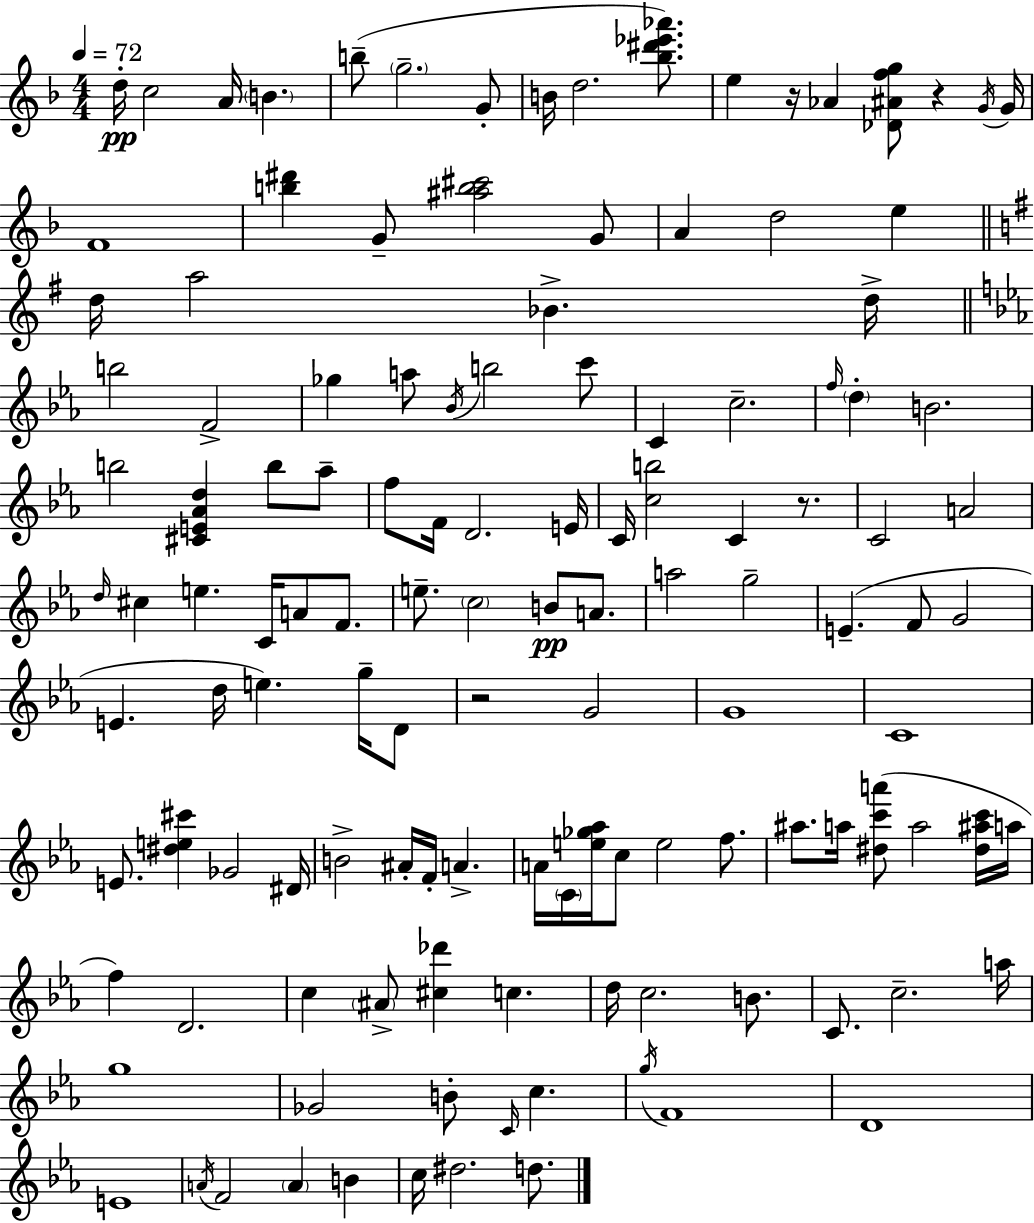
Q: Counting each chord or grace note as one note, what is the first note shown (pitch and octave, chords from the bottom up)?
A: D5